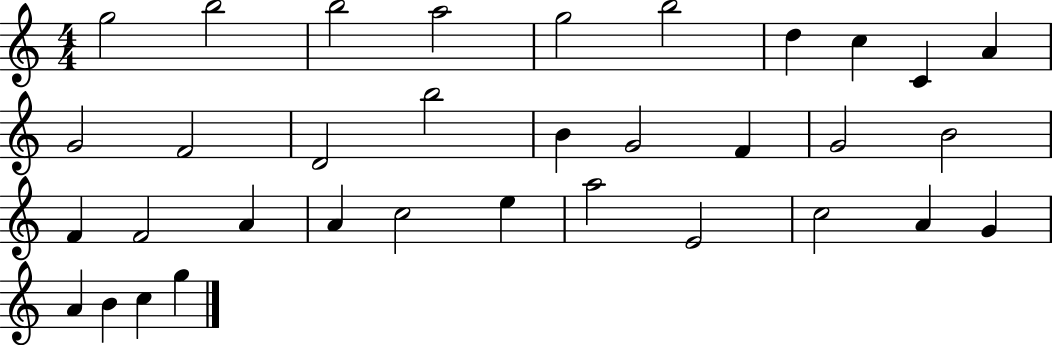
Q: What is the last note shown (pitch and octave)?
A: G5